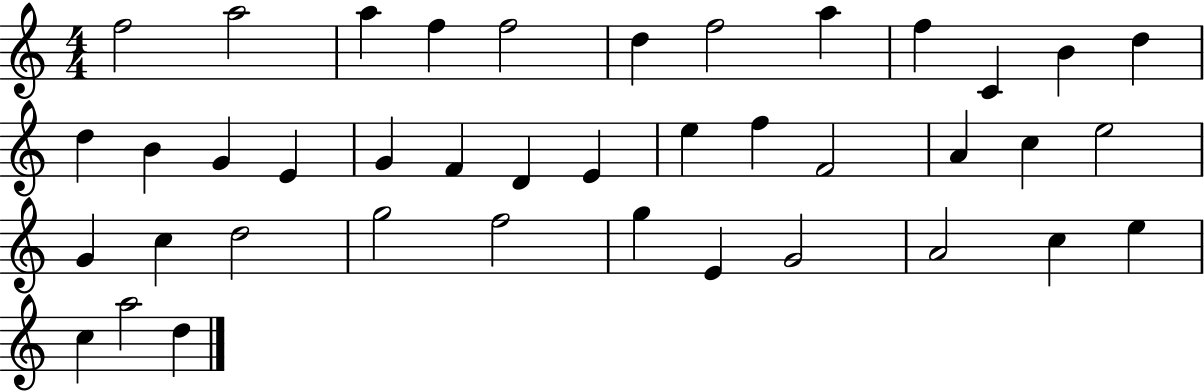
X:1
T:
M:4/4
L:1/8
K:C
f4 a4 | a2 f2 f4 | d2 f4 a2 | f2 C2 B2 d2 |
d2 B2 G2 E2 | G2 F2 D2 E2 | e2 f2 F4 | A2 c2 e4 |
G2 c2 d4 | g4 f4 | g2 E2 G4 | A4 c2 e2 |
c2 a4 d2 |]